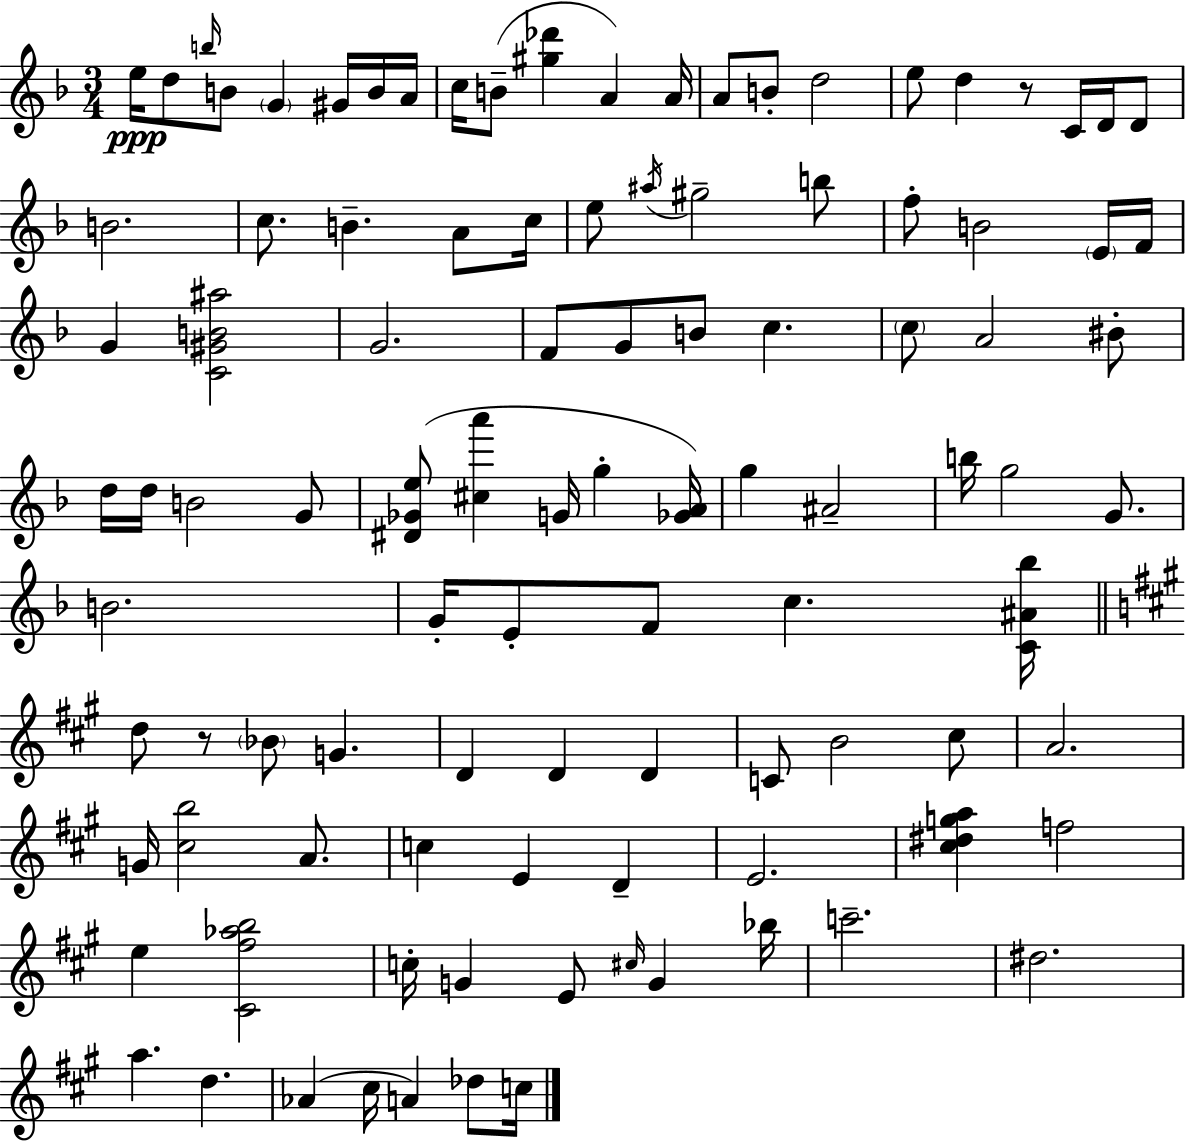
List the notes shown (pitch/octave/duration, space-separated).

E5/s D5/e {B5/s} B4/e G4/q G#4/s B4/s A4/s C5/s B4/e [G#5,Db6]/q A4/q A4/s A4/e B4/e D5/h E5/e D5/q R/e C4/s D4/s D4/e B4/h. C5/e. B4/q. A4/e C5/s E5/e {A#5/s} G#5/h B5/e F5/e B4/h E4/s F4/s G4/q [C4,G#4,B4,A#5]/h G4/h. F4/e G4/e B4/e C5/q. C5/e A4/h B#4/e D5/s D5/s B4/h G4/e [D#4,Gb4,E5]/e [C#5,A6]/q G4/s G5/q [Gb4,A4]/s G5/q A#4/h B5/s G5/h G4/e. B4/h. G4/s E4/e F4/e C5/q. [C4,A#4,Bb5]/s D5/e R/e Bb4/e G4/q. D4/q D4/q D4/q C4/e B4/h C#5/e A4/h. G4/s [C#5,B5]/h A4/e. C5/q E4/q D4/q E4/h. [C#5,D#5,G5,A5]/q F5/h E5/q [C#4,F#5,Ab5,B5]/h C5/s G4/q E4/e {C#5/s} G4/q Bb5/s C6/h. D#5/h. A5/q. D5/q. Ab4/q C#5/s A4/q Db5/e C5/s